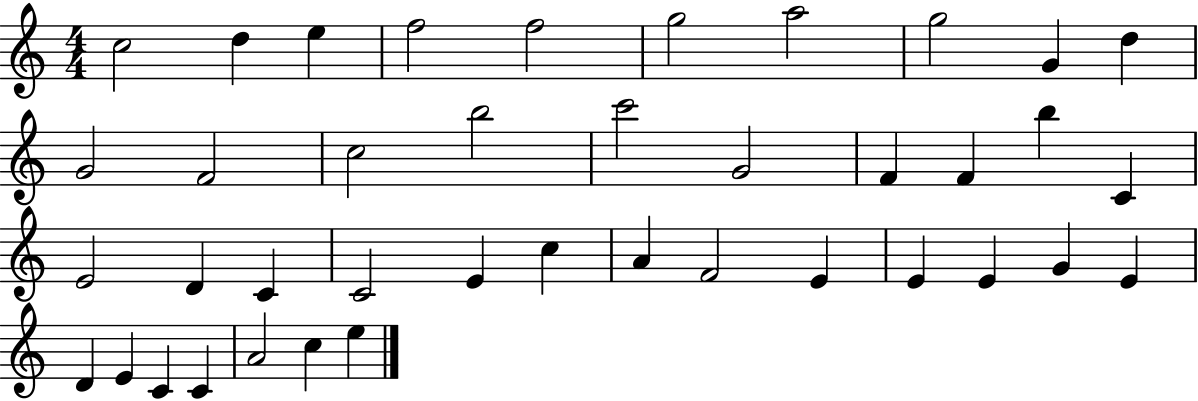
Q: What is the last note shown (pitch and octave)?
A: E5